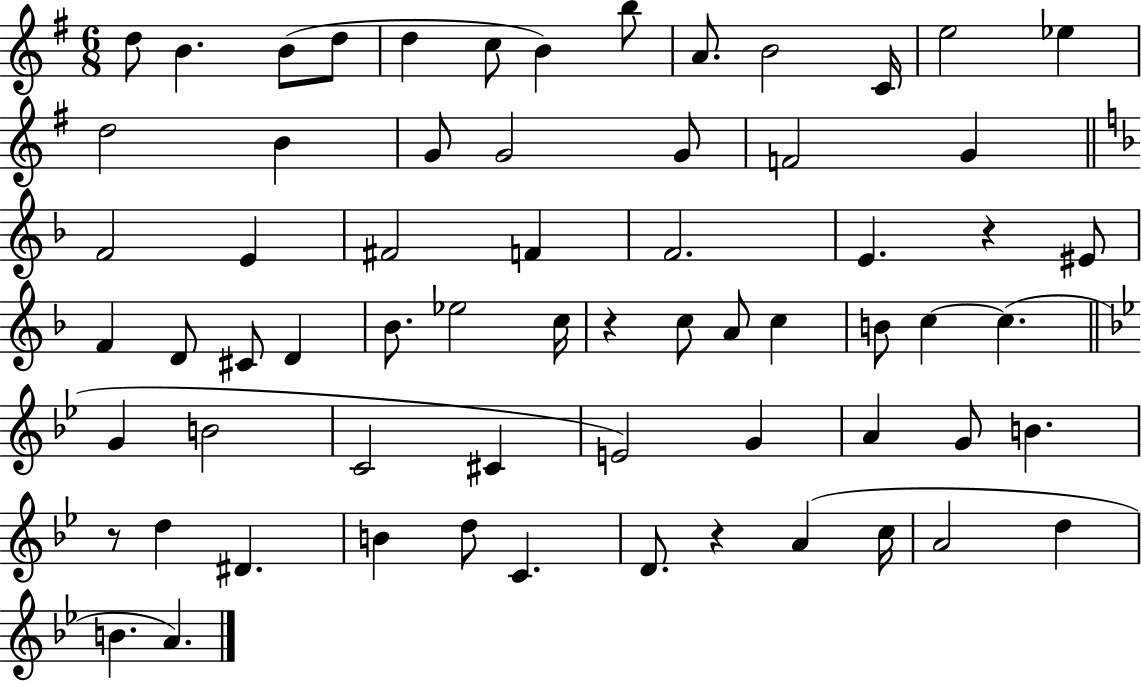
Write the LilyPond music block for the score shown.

{
  \clef treble
  \numericTimeSignature
  \time 6/8
  \key g \major
  d''8 b'4. b'8( d''8 | d''4 c''8 b'4) b''8 | a'8. b'2 c'16 | e''2 ees''4 | \break d''2 b'4 | g'8 g'2 g'8 | f'2 g'4 | \bar "||" \break \key f \major f'2 e'4 | fis'2 f'4 | f'2. | e'4. r4 eis'8 | \break f'4 d'8 cis'8 d'4 | bes'8. ees''2 c''16 | r4 c''8 a'8 c''4 | b'8 c''4~ c''4.( | \break \bar "||" \break \key bes \major g'4 b'2 | c'2 cis'4 | e'2) g'4 | a'4 g'8 b'4. | \break r8 d''4 dis'4. | b'4 d''8 c'4. | d'8. r4 a'4( c''16 | a'2 d''4 | \break b'4. a'4.) | \bar "|."
}